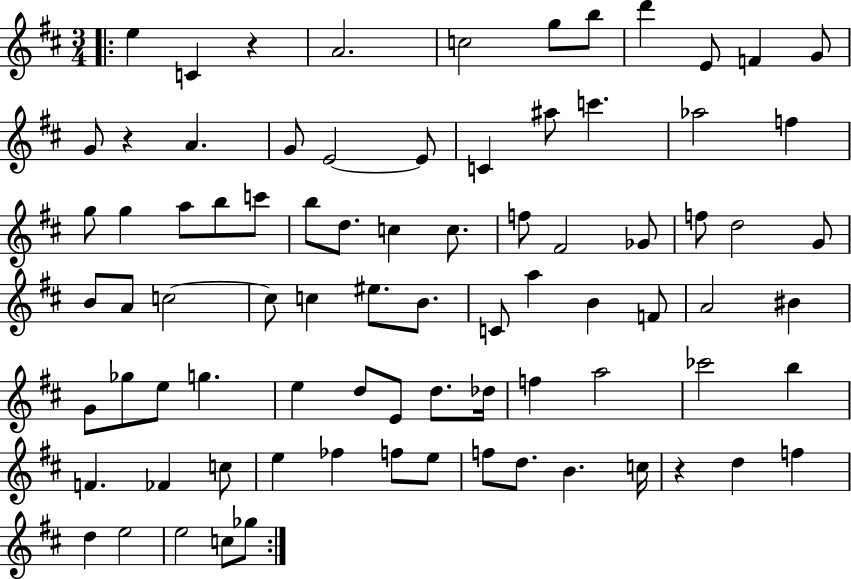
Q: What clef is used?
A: treble